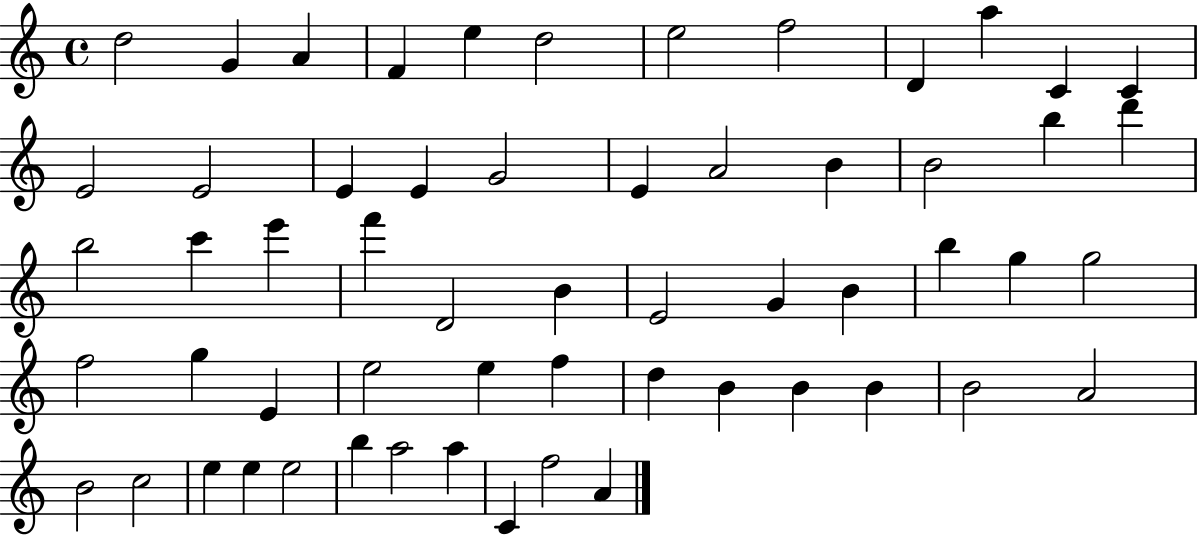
{
  \clef treble
  \time 4/4
  \defaultTimeSignature
  \key c \major
  d''2 g'4 a'4 | f'4 e''4 d''2 | e''2 f''2 | d'4 a''4 c'4 c'4 | \break e'2 e'2 | e'4 e'4 g'2 | e'4 a'2 b'4 | b'2 b''4 d'''4 | \break b''2 c'''4 e'''4 | f'''4 d'2 b'4 | e'2 g'4 b'4 | b''4 g''4 g''2 | \break f''2 g''4 e'4 | e''2 e''4 f''4 | d''4 b'4 b'4 b'4 | b'2 a'2 | \break b'2 c''2 | e''4 e''4 e''2 | b''4 a''2 a''4 | c'4 f''2 a'4 | \break \bar "|."
}